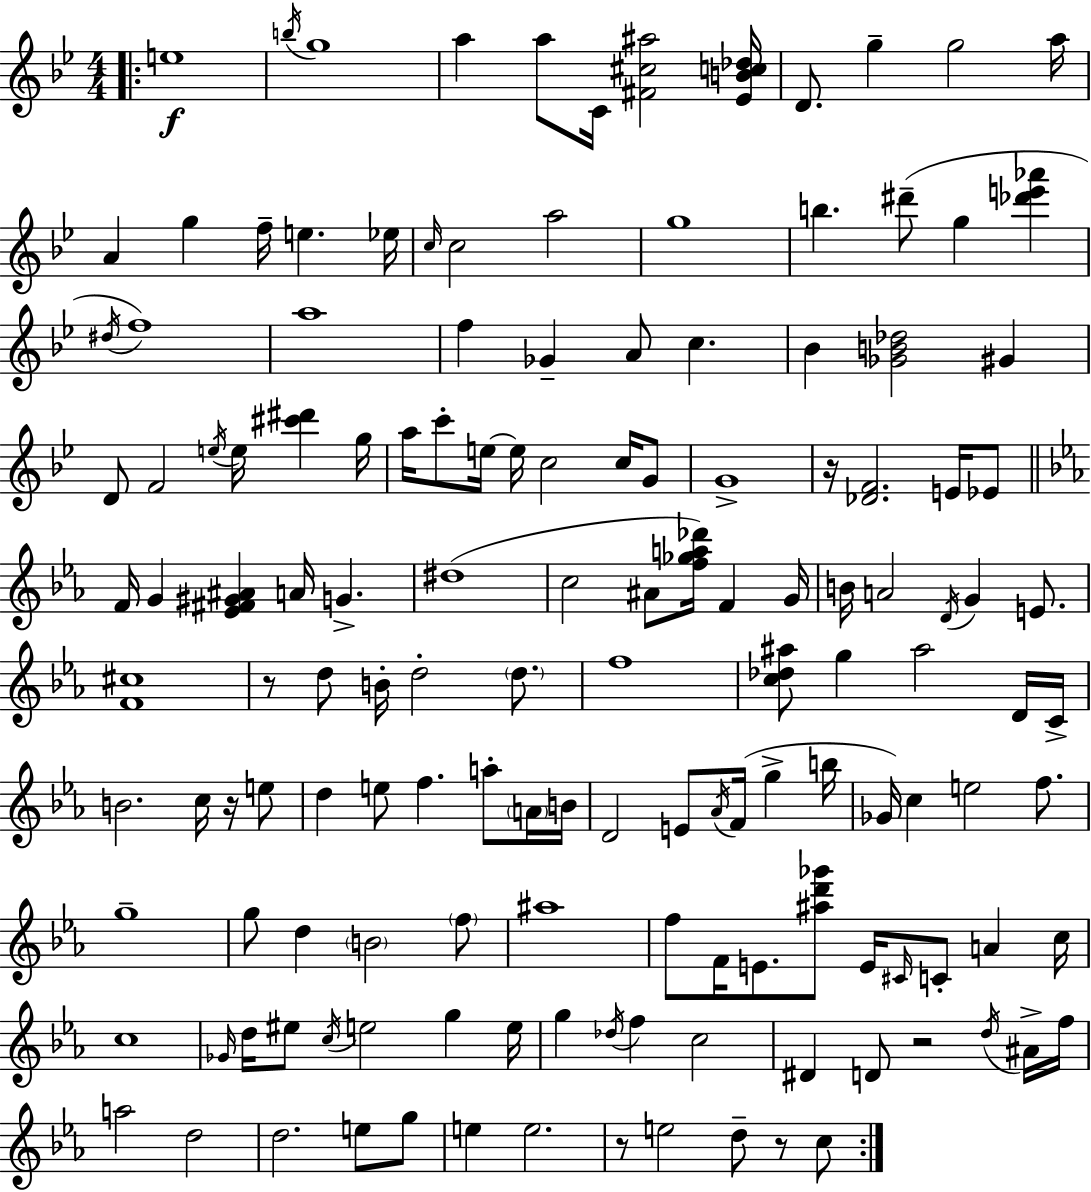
E5/w {B5/s} G5/w A5/q A5/e C4/s [F#4,C#5,A#5]/h [Eb4,B4,C5,Db5]/s D4/e. G5/q G5/h A5/s A4/q G5/q F5/s E5/q. Eb5/s {C5/s} C5/h A5/h G5/w B5/q. D#6/e G5/q [Db6,E6,Ab6]/q {D#5/s} F5/w A5/w F5/q Gb4/q A4/e C5/q. Bb4/q [Gb4,B4,Db5]/h G#4/q D4/e F4/h {E5/s} E5/s [C#6,D#6]/q G5/s A5/s C6/e E5/s E5/s C5/h C5/s G4/e G4/w R/s [Db4,F4]/h. E4/s Eb4/e F4/s G4/q [Eb4,F#4,G#4,A#4]/q A4/s G4/q. D#5/w C5/h A#4/e [F5,Gb5,A5,Db6]/s F4/q G4/s B4/s A4/h {D4/s} G4/q E4/e. [F4,C#5]/w R/e D5/e B4/s D5/h D5/e. F5/w [C5,Db5,A#5]/e G5/q A#5/h D4/s C4/s B4/h. C5/s R/s E5/e D5/q E5/e F5/q. A5/e A4/s B4/s D4/h E4/e {Ab4/s} F4/s G5/q B5/s Gb4/s C5/q E5/h F5/e. G5/w G5/e D5/q B4/h F5/e A#5/w F5/e F4/s E4/e. [A#5,D6,Gb6]/e E4/s {C#4/s} C4/e A4/q C5/s C5/w {Gb4/s} D5/s E#5/e {C5/s} E5/h G5/q E5/s G5/q {Db5/s} F5/q C5/h D#4/q D4/e R/h {D5/s} A#4/s F5/s A5/h D5/h D5/h. E5/e G5/e E5/q E5/h. R/e E5/h D5/e R/e C5/e